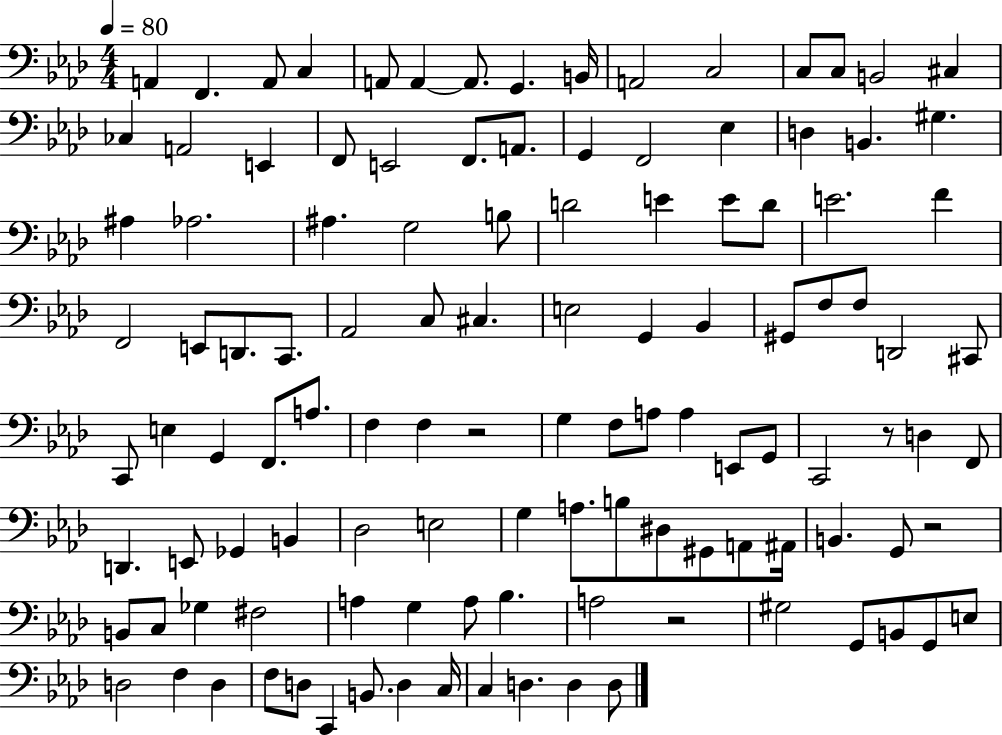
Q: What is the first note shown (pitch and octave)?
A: A2